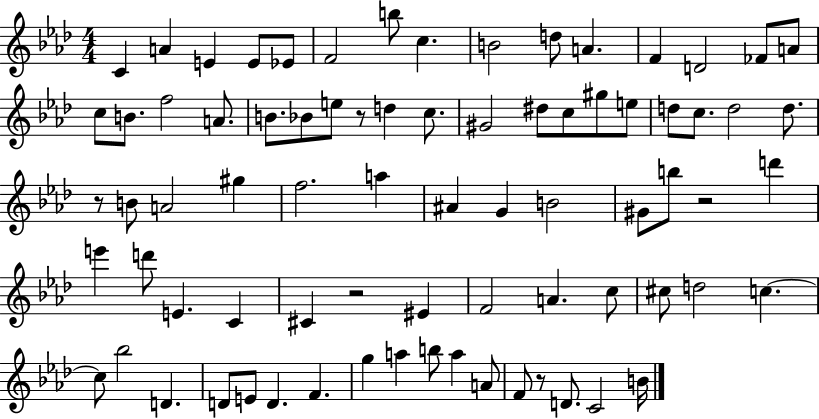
X:1
T:
M:4/4
L:1/8
K:Ab
C2 =A2 =E2 =E _E | F4 =b c3 | =B4 =d =A3 | F2 =D4 _F =A |
c =B3/2 f4 =A3/2 | =B3/2 _B =e z =d2 c3/2 | ^G4 ^d c ^g =e | =d c3/2 =d4 =d3/2 |
z =B =A4 ^g2 | f6 =a2 | ^A2 G2 =B4 | ^G =b z4 =d'2 |
=e'2 =d' =E3 C2 | ^C2 z4 ^E2 | F4 =A3 c | ^c =d4 =c3- |
c b4 =D3 | =D =E =D3 F3 | g2 =a2 =b =a2 =A | F z =D3/2 C4 =B/2 |]